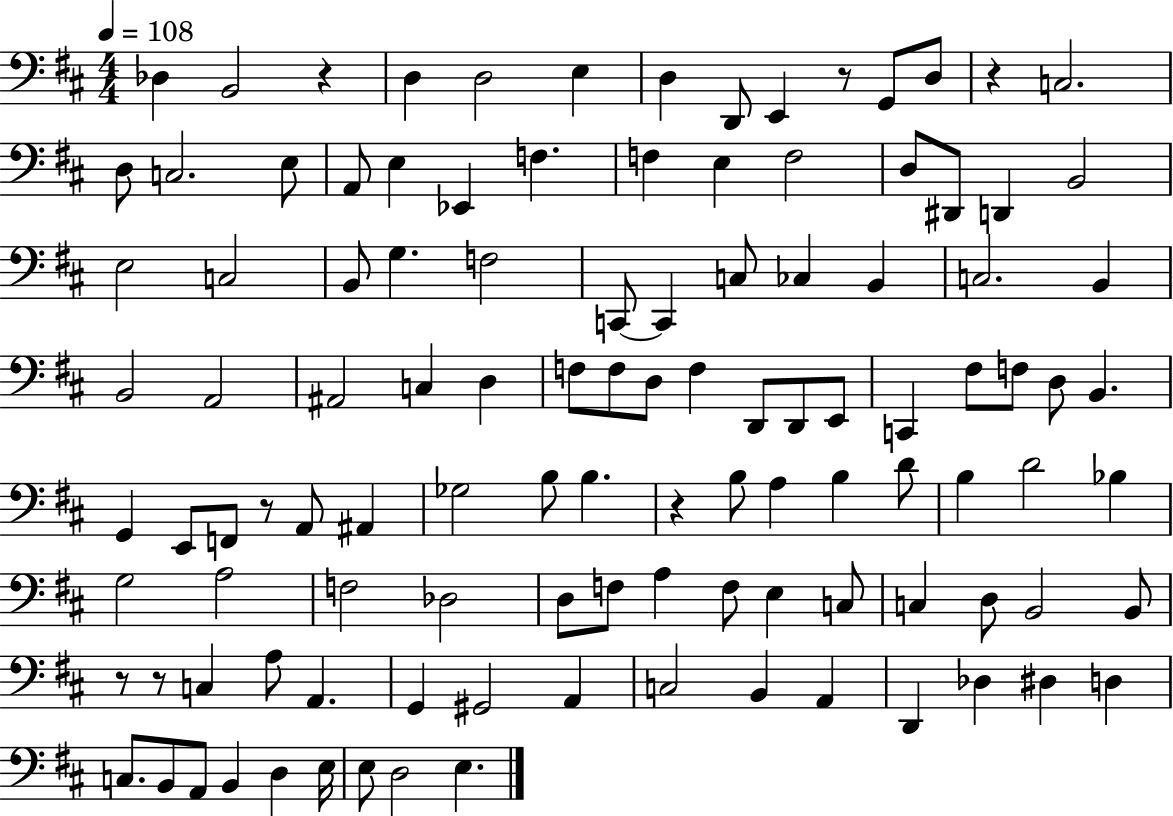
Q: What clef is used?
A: bass